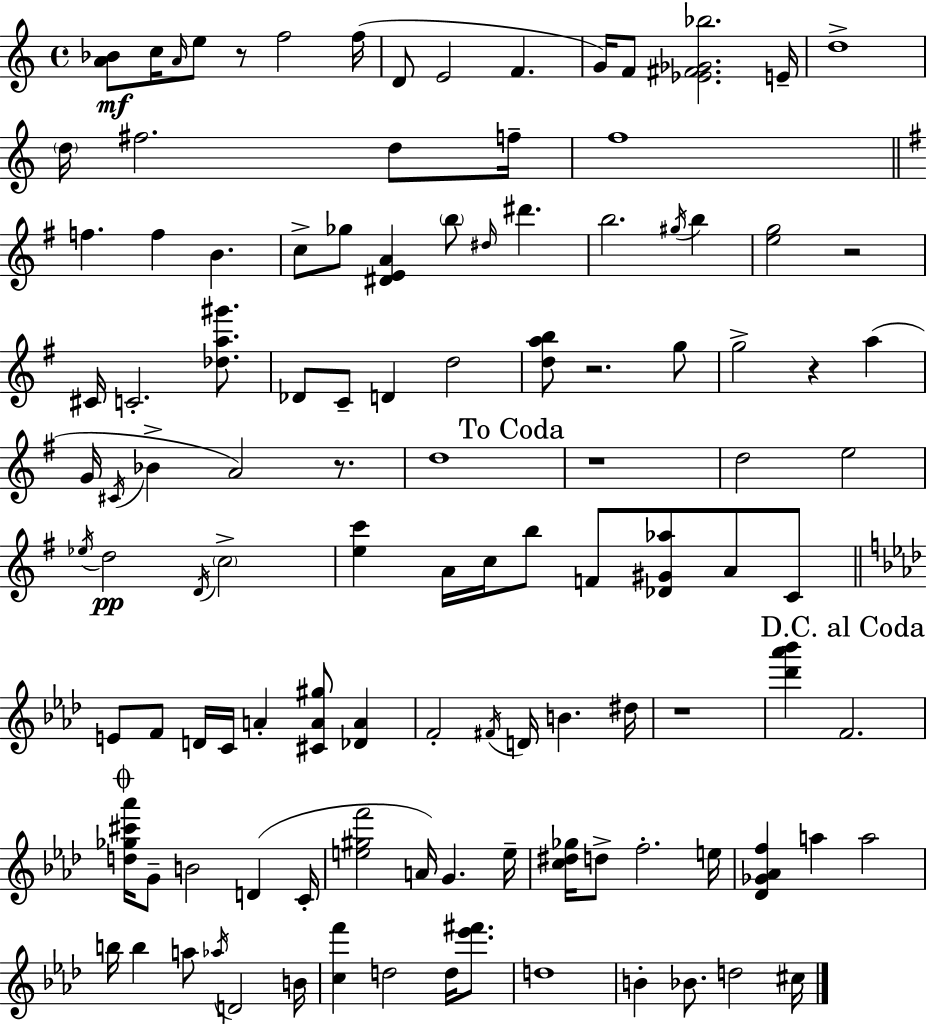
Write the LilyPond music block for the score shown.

{
  \clef treble
  \time 4/4
  \defaultTimeSignature
  \key a \minor
  <a' bes'>8\mf c''16 \grace { a'16 } e''8 r8 f''2 f''16( | d'8 e'2 f'4. | g'16) f'8 <ees' fis' ges' bes''>2. e'16-- | d''1-> | \break \parenthesize d''16 fis''2. d''8 f''16-- | f''1 | \bar "||" \break \key g \major f''4. f''4 b'4. | c''8-> ges''8 <dis' e' a'>4 \parenthesize b''8 \grace { dis''16 } dis'''4. | b''2. \acciaccatura { gis''16 } b''4 | <e'' g''>2 r2 | \break cis'16 c'2.-. <des'' a'' gis'''>8. | des'8 c'8-- d'4 d''2 | <d'' a'' b''>8 r2. g''8 | g''2-> r4 a''4( | \break g'16 \acciaccatura { cis'16 } bes'4-> a'2) r8. | d''1 | \once \override Score.RehearsalMark.break-visibility = #begin-of-line-invisible \once \override Score.RehearsalMark.self-alignment-X = #RIGHT \mark "To Coda" r1 | d''2 e''2 | \break \acciaccatura { ees''16 } d''2\pp \acciaccatura { d'16 } \parenthesize c''2-> | <e'' c'''>4 a'16 c''16 b''8 f'8 <des' gis' aes''>8 a'8 c'8 | \bar "||" \break \key aes \major e'8 f'8 d'16 c'16 a'4-. <cis' a' gis''>8 <des' a'>4 | f'2-. \acciaccatura { fis'16 } d'16 b'4. dis''16 | r1 | <des''' aes''' bes'''>4 f'2. | \break \once \override Score.RehearsalMark.break-visibility = #begin-of-line-invisible \once \override Score.RehearsalMark.self-alignment-X = #RIGHT \mark "D.C. al Coda" <>^\markup { \musicglyph "scripts.coda" } <d'' ges'' cis''' aes'''>16 g'8-- b'2 d'4( c'16-. | <e'' gis'' f'''>2 a'16) g'4. e''16-- | <c'' dis'' ges''>16 d''8-> f''2.-. e''16 | <des' ges' aes' f''>4 a''4 a''2 | \break b''16 b''4 a''8 \acciaccatura { aes''16 } d'2 b'16 | <c'' f'''>4 d''2 d''16 <ees''' fis'''>8. | d''1 | b'4-. bes'8. d''2 cis''16 | \break \bar "|."
}